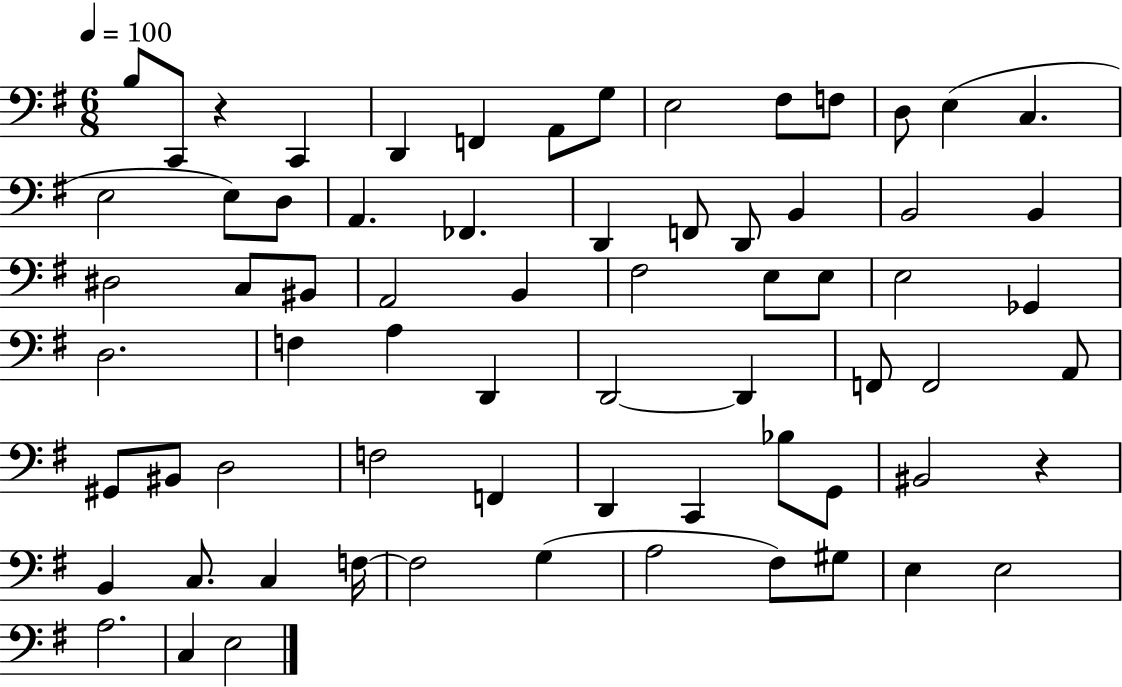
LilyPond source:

{
  \clef bass
  \numericTimeSignature
  \time 6/8
  \key g \major
  \tempo 4 = 100
  b8 c,8 r4 c,4 | d,4 f,4 a,8 g8 | e2 fis8 f8 | d8 e4( c4. | \break e2 e8) d8 | a,4. fes,4. | d,4 f,8 d,8 b,4 | b,2 b,4 | \break dis2 c8 bis,8 | a,2 b,4 | fis2 e8 e8 | e2 ges,4 | \break d2. | f4 a4 d,4 | d,2~ d,4 | f,8 f,2 a,8 | \break gis,8 bis,8 d2 | f2 f,4 | d,4 c,4 bes8 g,8 | bis,2 r4 | \break b,4 c8. c4 f16~ | f2 g4( | a2 fis8) gis8 | e4 e2 | \break a2. | c4 e2 | \bar "|."
}